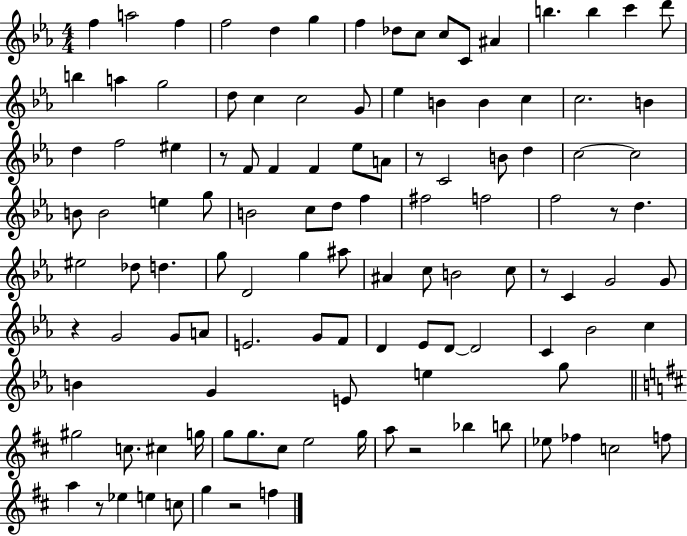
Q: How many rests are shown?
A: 8